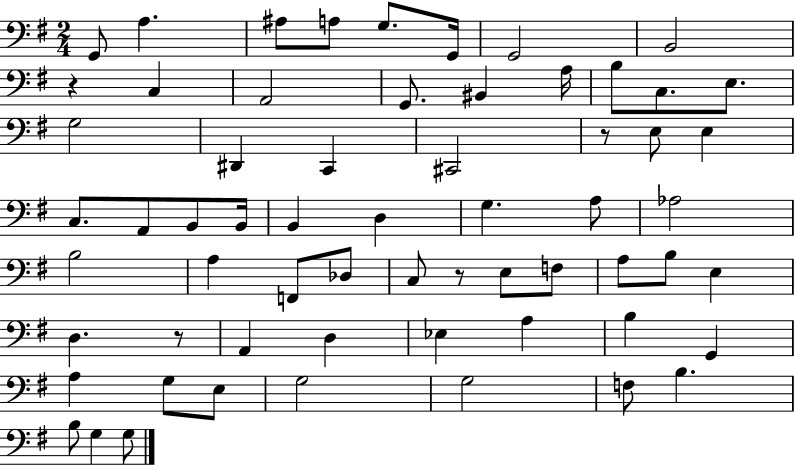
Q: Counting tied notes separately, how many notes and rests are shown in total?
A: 62